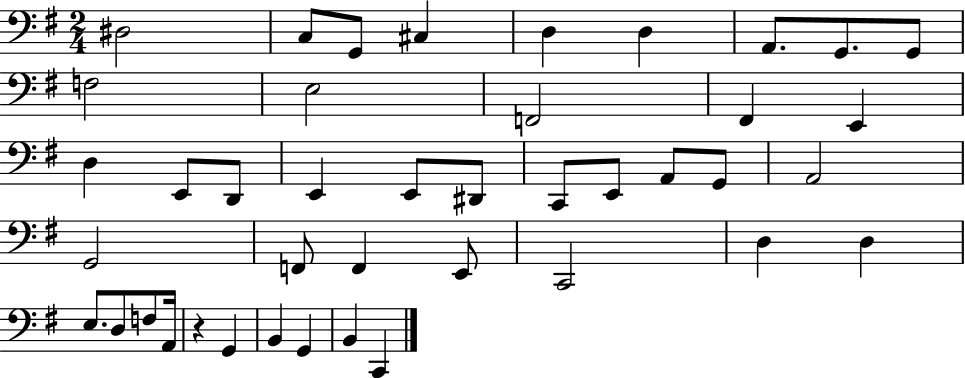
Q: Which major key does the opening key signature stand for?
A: G major